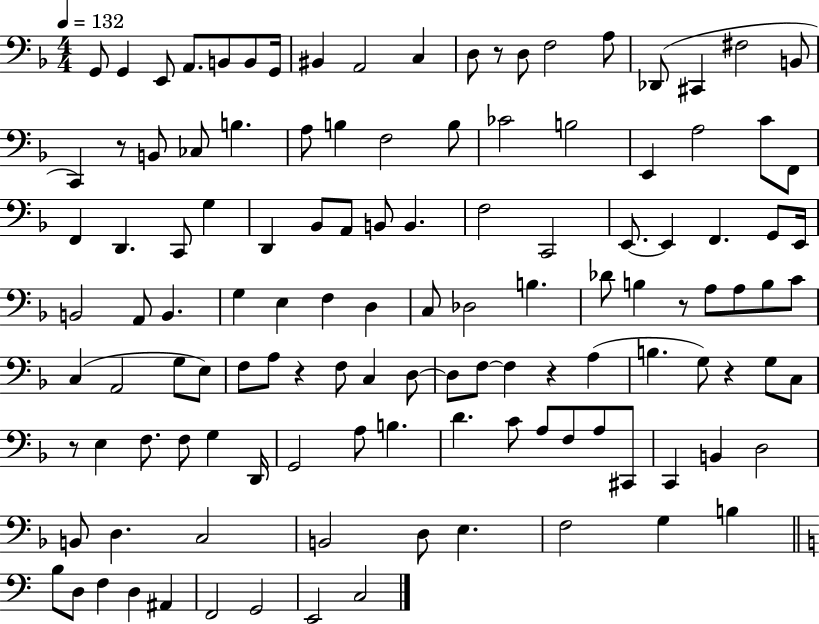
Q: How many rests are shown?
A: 7